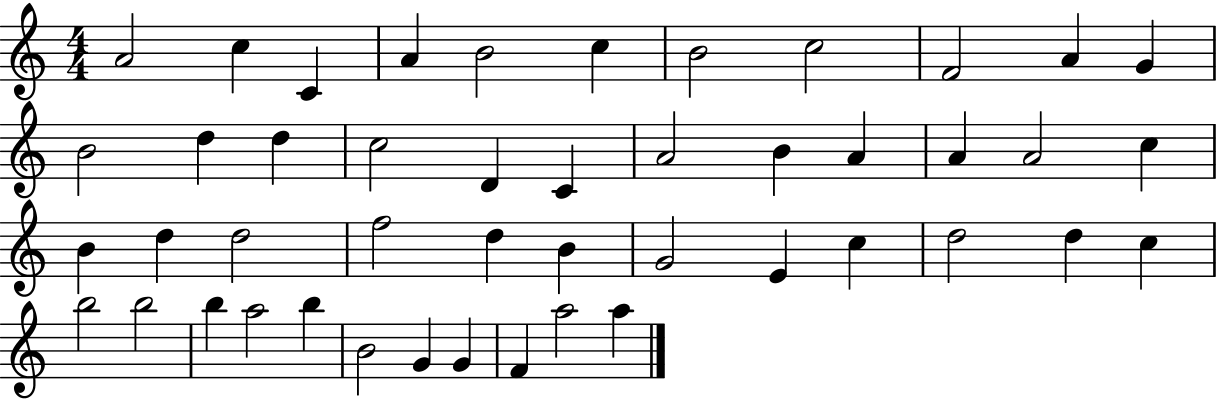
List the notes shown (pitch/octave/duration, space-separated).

A4/h C5/q C4/q A4/q B4/h C5/q B4/h C5/h F4/h A4/q G4/q B4/h D5/q D5/q C5/h D4/q C4/q A4/h B4/q A4/q A4/q A4/h C5/q B4/q D5/q D5/h F5/h D5/q B4/q G4/h E4/q C5/q D5/h D5/q C5/q B5/h B5/h B5/q A5/h B5/q B4/h G4/q G4/q F4/q A5/h A5/q